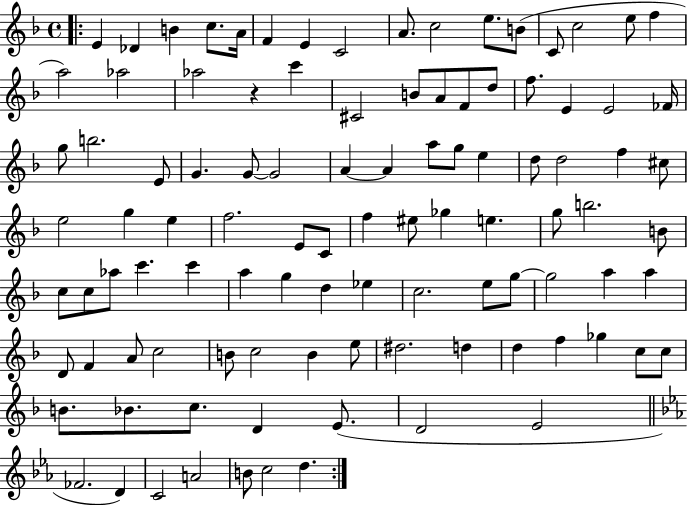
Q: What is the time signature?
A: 4/4